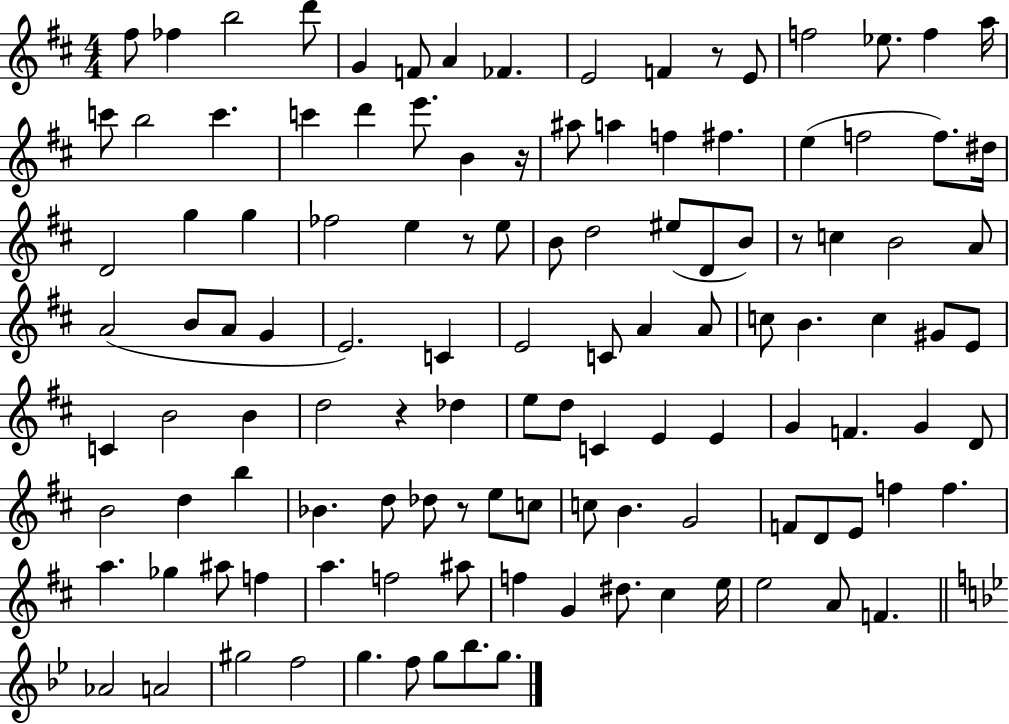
{
  \clef treble
  \numericTimeSignature
  \time 4/4
  \key d \major
  fis''8 fes''4 b''2 d'''8 | g'4 f'8 a'4 fes'4. | e'2 f'4 r8 e'8 | f''2 ees''8. f''4 a''16 | \break c'''8 b''2 c'''4. | c'''4 d'''4 e'''8. b'4 r16 | ais''8 a''4 f''4 fis''4. | e''4( f''2 f''8.) dis''16 | \break d'2 g''4 g''4 | fes''2 e''4 r8 e''8 | b'8 d''2 eis''8( d'8 b'8) | r8 c''4 b'2 a'8 | \break a'2( b'8 a'8 g'4 | e'2.) c'4 | e'2 c'8 a'4 a'8 | c''8 b'4. c''4 gis'8 e'8 | \break c'4 b'2 b'4 | d''2 r4 des''4 | e''8 d''8 c'4 e'4 e'4 | g'4 f'4. g'4 d'8 | \break b'2 d''4 b''4 | bes'4. d''8 des''8 r8 e''8 c''8 | c''8 b'4. g'2 | f'8 d'8 e'8 f''4 f''4. | \break a''4. ges''4 ais''8 f''4 | a''4. f''2 ais''8 | f''4 g'4 dis''8. cis''4 e''16 | e''2 a'8 f'4. | \break \bar "||" \break \key bes \major aes'2 a'2 | gis''2 f''2 | g''4. f''8 g''8 bes''8. g''8. | \bar "|."
}